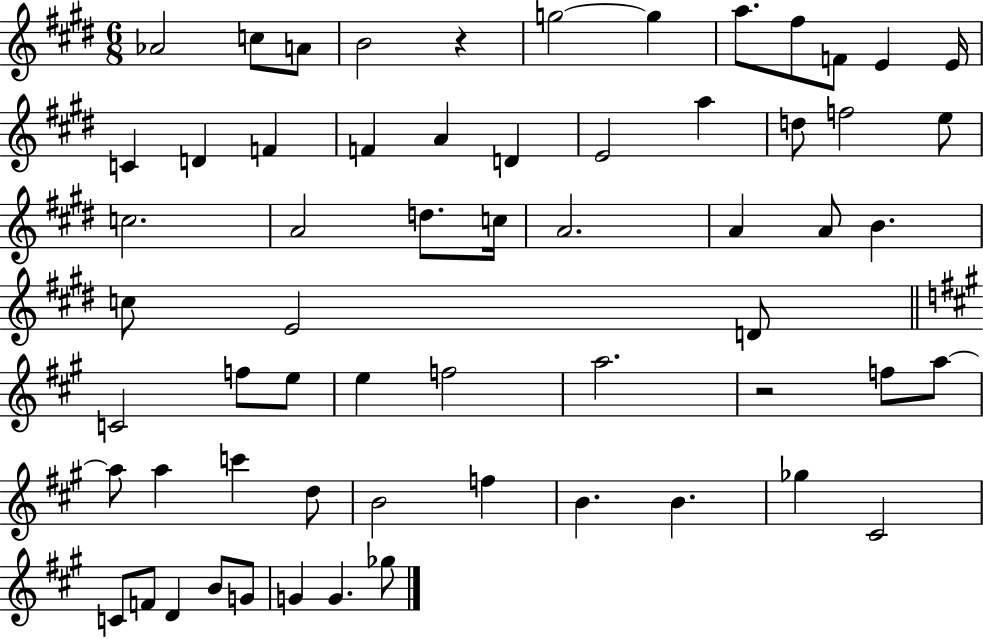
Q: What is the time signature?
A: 6/8